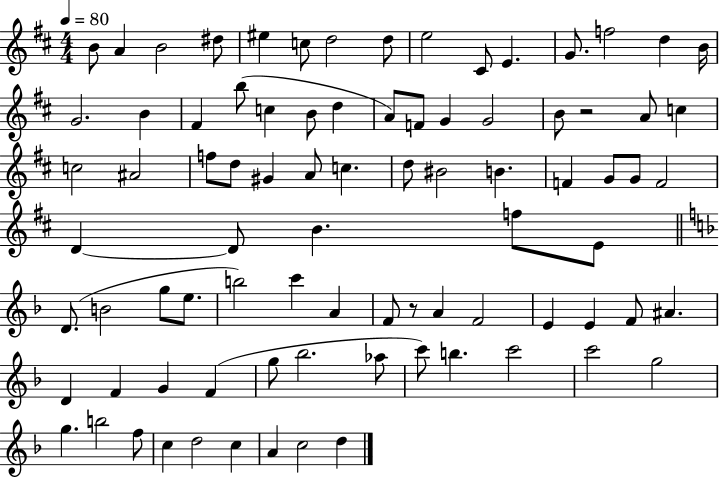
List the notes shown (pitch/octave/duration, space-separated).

B4/e A4/q B4/h D#5/e E#5/q C5/e D5/h D5/e E5/h C#4/e E4/q. G4/e. F5/h D5/q B4/s G4/h. B4/q F#4/q B5/e C5/q B4/e D5/q A4/e F4/e G4/q G4/h B4/e R/h A4/e C5/q C5/h A#4/h F5/e D5/e G#4/q A4/e C5/q. D5/e B#4/h B4/q. F4/q G4/e G4/e F4/h D4/q D4/e B4/q. F5/e E4/e D4/e. B4/h G5/e E5/e. B5/h C6/q A4/q F4/e R/e A4/q F4/h E4/q E4/q F4/e A#4/q. D4/q F4/q G4/q F4/q G5/e Bb5/h. Ab5/e C6/e B5/q. C6/h C6/h G5/h G5/q. B5/h F5/e C5/q D5/h C5/q A4/q C5/h D5/q